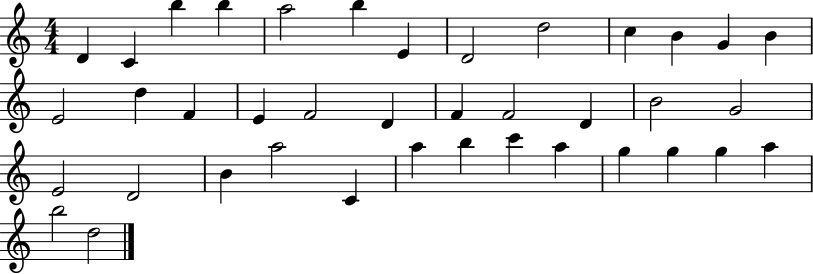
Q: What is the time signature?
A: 4/4